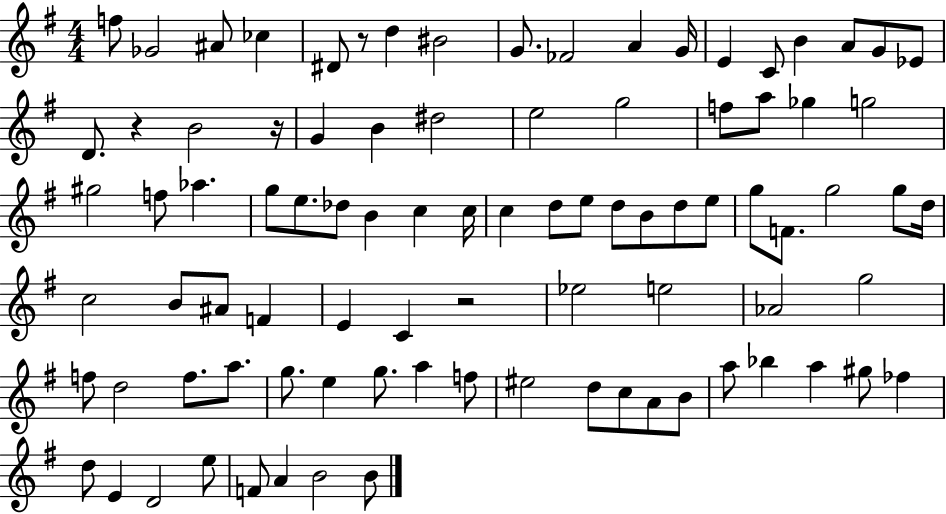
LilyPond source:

{
  \clef treble
  \numericTimeSignature
  \time 4/4
  \key g \major
  f''8 ges'2 ais'8 ces''4 | dis'8 r8 d''4 bis'2 | g'8. fes'2 a'4 g'16 | e'4 c'8 b'4 a'8 g'8 ees'8 | \break d'8. r4 b'2 r16 | g'4 b'4 dis''2 | e''2 g''2 | f''8 a''8 ges''4 g''2 | \break gis''2 f''8 aes''4. | g''8 e''8. des''8 b'4 c''4 c''16 | c''4 d''8 e''8 d''8 b'8 d''8 e''8 | g''8 f'8. g''2 g''8 d''16 | \break c''2 b'8 ais'8 f'4 | e'4 c'4 r2 | ees''2 e''2 | aes'2 g''2 | \break f''8 d''2 f''8. a''8. | g''8. e''4 g''8. a''4 f''8 | eis''2 d''8 c''8 a'8 b'8 | a''8 bes''4 a''4 gis''8 fes''4 | \break d''8 e'4 d'2 e''8 | f'8 a'4 b'2 b'8 | \bar "|."
}